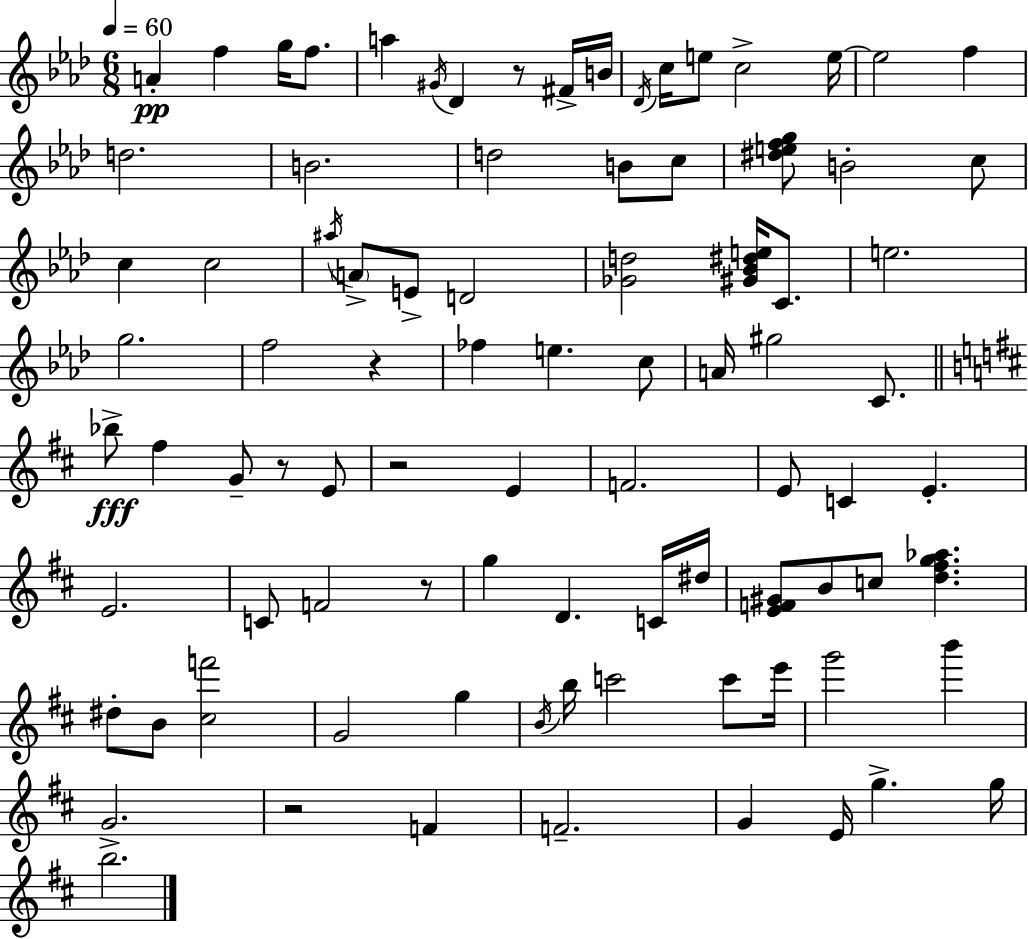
{
  \clef treble
  \numericTimeSignature
  \time 6/8
  \key f \minor
  \tempo 4 = 60
  a'4-.\pp f''4 g''16 f''8. | a''4 \acciaccatura { gis'16 } des'4 r8 fis'16-> b'16 | \acciaccatura { des'16 } c''16 e''8 c''2-> e''16~ | e''2 f''4 | \break d''2. | b'2. | d''2 b'8 c''8 | <dis'' e'' f'' g''>8 b'2-. c''8 | \break c''4 c''2 | \acciaccatura { ais''16 } \parenthesize a'8-> e'8-> d'2 | <ges' d''>2 <gis' bes' dis'' e''>16 c'8. | e''2. | \break g''2. | f''2 r4 | fes''4 e''4. c''8 | a'16 gis''2 c'8. | \break \bar "||" \break \key d \major bes''8->\fff fis''4 g'8-- r8 e'8 | r2 e'4 | f'2. | e'8 c'4 e'4.-. | \break e'2. | c'8 f'2 r8 | g''4 d'4. c'16 dis''16 | <e' f' gis'>8 b'8 c''8 <d'' fis'' g'' aes''>4. | \break dis''8-. b'8 <cis'' f'''>2 | g'2 g''4 | \acciaccatura { b'16 } b''16 c'''2 c'''8 e'''16 | g'''2 b'''4 | \break g'2.-> | r2 f'4 | f'2.-- | g'4 e'16 g''4.-> g''16 | \break b''2. | \bar "|."
}